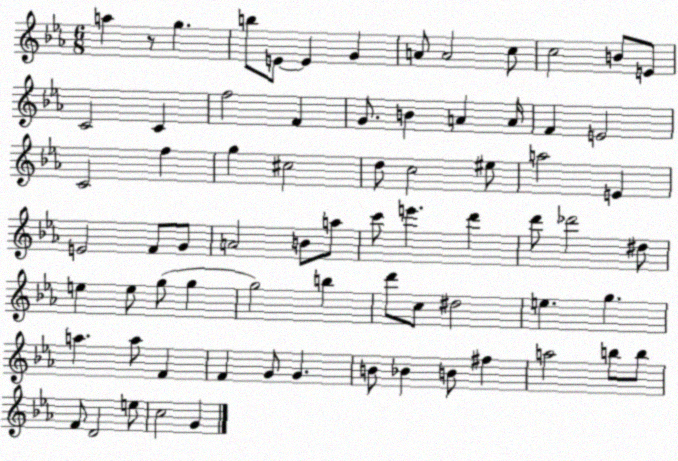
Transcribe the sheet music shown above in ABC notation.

X:1
T:
M:6/8
L:1/8
K:Eb
=a2 z g3 | =b =E- =E2 G2 | =A =A4 c | c4 =B =E |
C4 C2 | f4 F2 | G3/2 =B2 =A2 =A/2 | F2 =E4 |
C4 f2 | g2 ^c4 | d c4 ^e | =a4 =E2 |
=E4 F G | =A4 =B =a | c' =e'3 d'2 | d' _d'4 ^d |
=e2 =e (g g2 | g4) =b2 | d' c ^d4 | =e3 g3 |
=a3 =a F2 | F2 G G3 | =B _B2 =B ^f2 | =a4 =b =b |
F D4 =e | c4 G2 |]